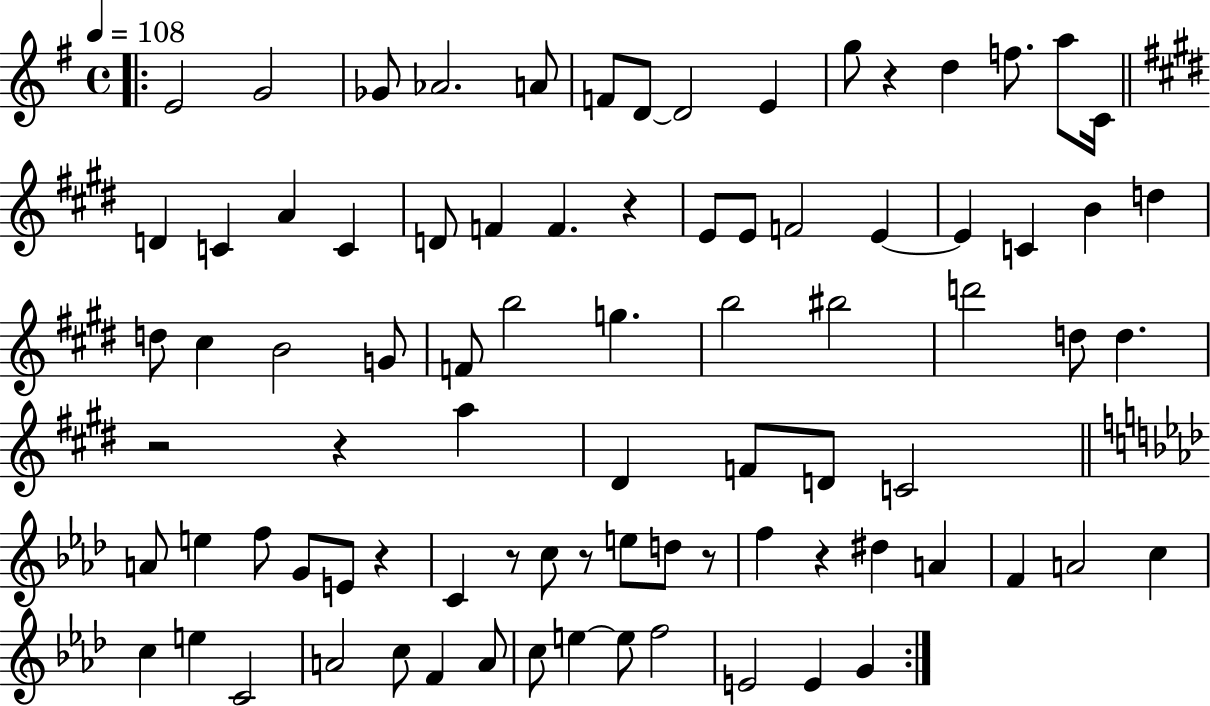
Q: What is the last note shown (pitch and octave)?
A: G4